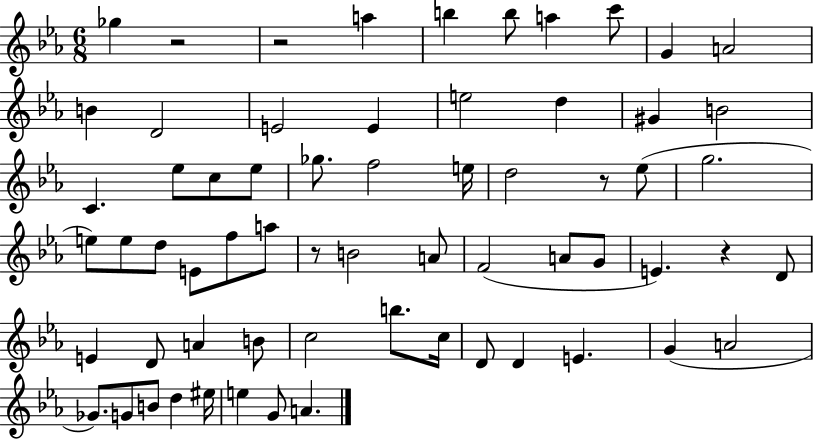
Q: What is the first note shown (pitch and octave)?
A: Gb5